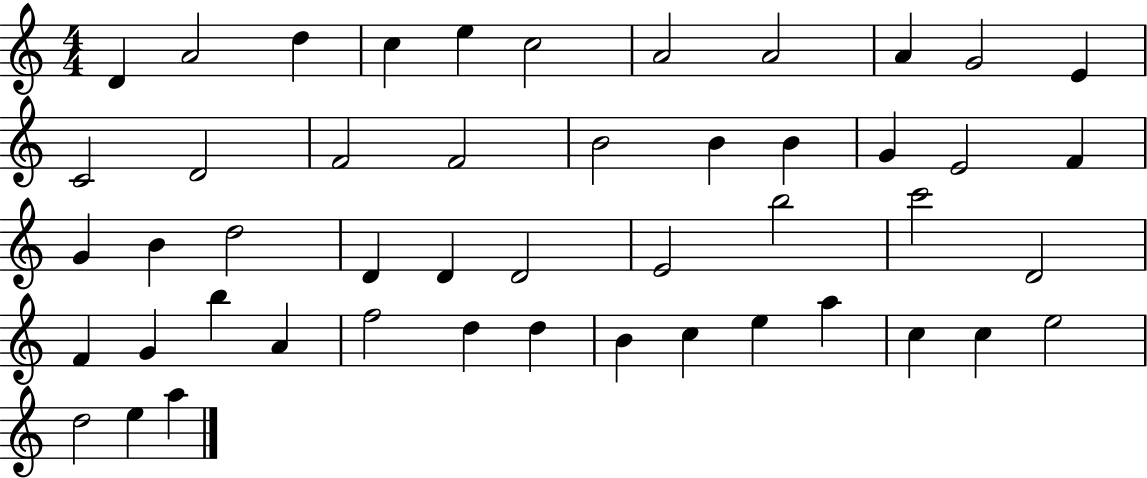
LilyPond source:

{
  \clef treble
  \numericTimeSignature
  \time 4/4
  \key c \major
  d'4 a'2 d''4 | c''4 e''4 c''2 | a'2 a'2 | a'4 g'2 e'4 | \break c'2 d'2 | f'2 f'2 | b'2 b'4 b'4 | g'4 e'2 f'4 | \break g'4 b'4 d''2 | d'4 d'4 d'2 | e'2 b''2 | c'''2 d'2 | \break f'4 g'4 b''4 a'4 | f''2 d''4 d''4 | b'4 c''4 e''4 a''4 | c''4 c''4 e''2 | \break d''2 e''4 a''4 | \bar "|."
}